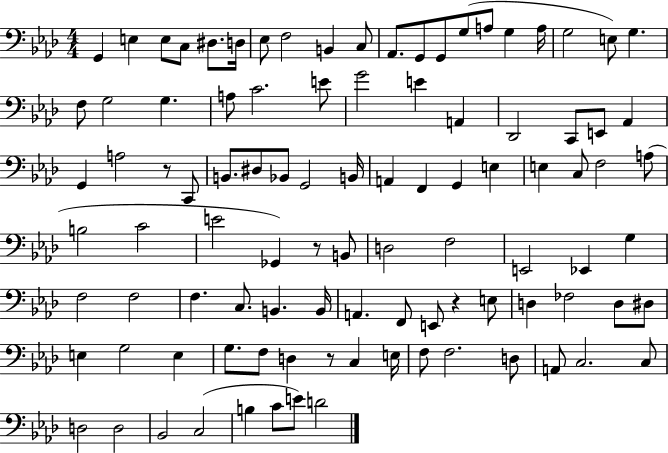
{
  \clef bass
  \numericTimeSignature
  \time 4/4
  \key aes \major
  g,4 e4 e8 c8 dis8. d16 | ees8 f2 b,4 c8 | aes,8. g,8 g,8 g8( a8 g4 a16 | g2 e8) g4. | \break f8 g2 g4. | a8 c'2. e'8 | g'2 e'4 a,4 | des,2 c,8 e,8 aes,4 | \break g,4 a2 r8 c,8 | b,8. dis8 bes,8 g,2 b,16 | a,4 f,4 g,4 e4 | e4 c8 f2 a8( | \break b2 c'2 | e'2 ges,4) r8 b,8 | d2 f2 | e,2 ees,4 g4 | \break f2 f2 | f4. c8. b,4. b,16 | a,4. f,8 e,8 r4 e8 | d4 fes2 d8 dis8 | \break e4 g2 e4 | g8. f8 d4 r8 c4 e16 | f8 f2. d8 | a,8 c2. c8 | \break d2 d2 | bes,2 c2( | b4 c'8 e'8) d'2 | \bar "|."
}